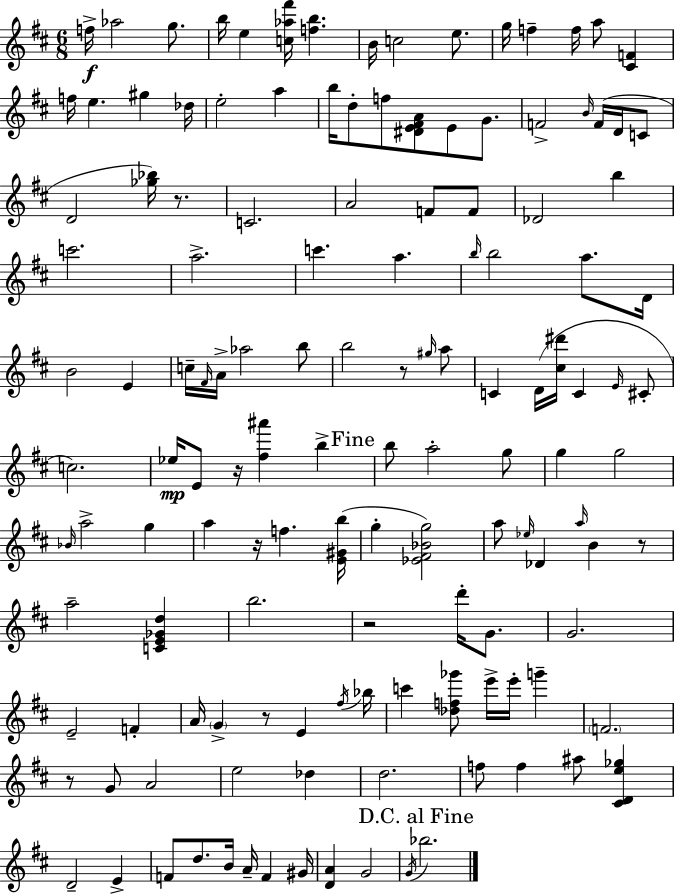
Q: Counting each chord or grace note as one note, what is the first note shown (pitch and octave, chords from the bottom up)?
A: F5